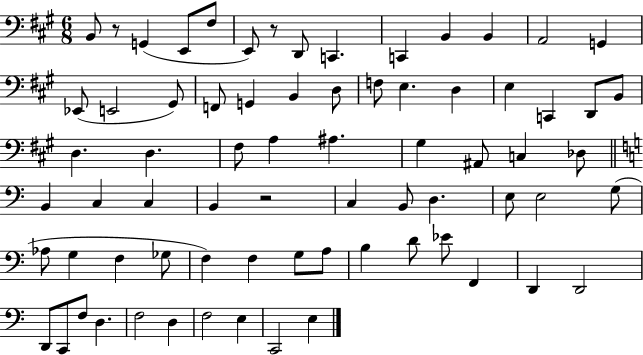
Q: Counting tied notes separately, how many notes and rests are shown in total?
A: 72